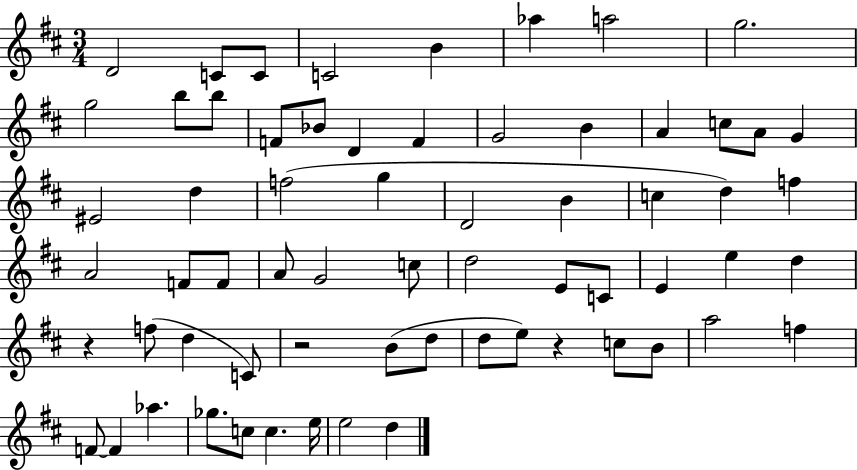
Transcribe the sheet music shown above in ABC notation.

X:1
T:
M:3/4
L:1/8
K:D
D4 =C =C | =C4 B2 | _a2 =a4 | g6 |
g4 b b | =F _B D2 =F2 | G4 B2 | A2 =c A G2 |
^E4 d2 | (=f4 g2 | D4 B2 | =c2 d2) =f2 |
A4 =F =F | A G4 =c | d4 E =C | E2 e2 d2 |
z2 (=f d2 =C) | z4 (B d | d e) z2 =c B | a4 =f2 |
=F- =F2 _a3 | _g3/2 =c =c3 e/2 | e4 d2 |]